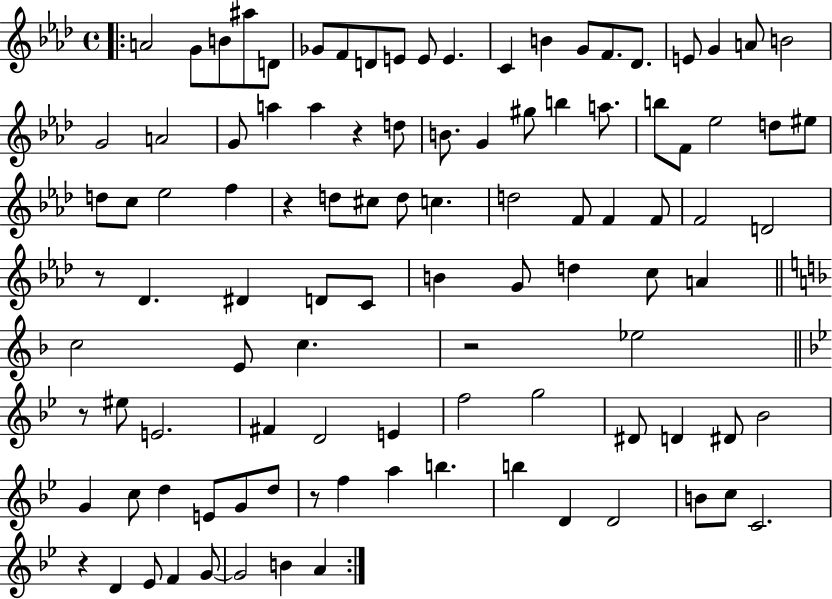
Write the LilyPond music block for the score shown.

{
  \clef treble
  \time 4/4
  \defaultTimeSignature
  \key aes \major
  \repeat volta 2 { \bar ".|:" a'2 g'8 b'8 ais''8 d'8 | ges'8 f'8 d'8 e'8 e'8 e'4. | c'4 b'4 g'8 f'8. des'8. | e'8 g'4 a'8 b'2 | \break g'2 a'2 | g'8 a''4 a''4 r4 d''8 | b'8. g'4 gis''8 b''4 a''8. | b''8 f'8 ees''2 d''8 eis''8 | \break d''8 c''8 ees''2 f''4 | r4 d''8 cis''8 d''8 c''4. | d''2 f'8 f'4 f'8 | f'2 d'2 | \break r8 des'4. dis'4 d'8 c'8 | b'4 g'8 d''4 c''8 a'4 | \bar "||" \break \key f \major c''2 e'8 c''4. | r2 ees''2 | \bar "||" \break \key bes \major r8 eis''8 e'2. | fis'4 d'2 e'4 | f''2 g''2 | dis'8 d'4 dis'8 bes'2 | \break g'4 c''8 d''4 e'8 g'8 d''8 | r8 f''4 a''4 b''4. | b''4 d'4 d'2 | b'8 c''8 c'2. | \break r4 d'4 ees'8 f'4 g'8~ | g'2 b'4 a'4 | }
}